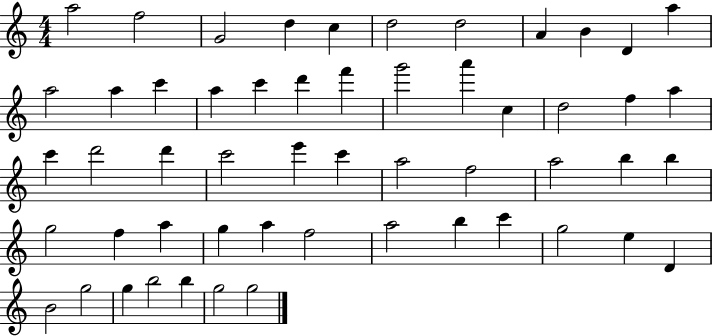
A5/h F5/h G4/h D5/q C5/q D5/h D5/h A4/q B4/q D4/q A5/q A5/h A5/q C6/q A5/q C6/q D6/q F6/q G6/h A6/q C5/q D5/h F5/q A5/q C6/q D6/h D6/q C6/h E6/q C6/q A5/h F5/h A5/h B5/q B5/q G5/h F5/q A5/q G5/q A5/q F5/h A5/h B5/q C6/q G5/h E5/q D4/q B4/h G5/h G5/q B5/h B5/q G5/h G5/h